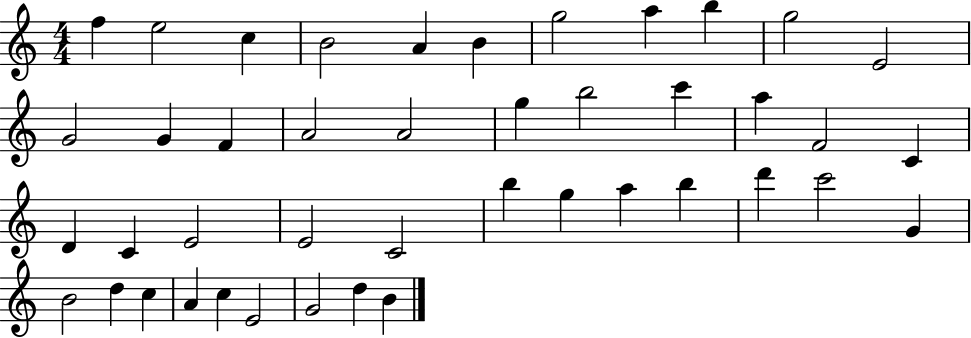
X:1
T:
M:4/4
L:1/8
K:C
f2 e4 c2 | B4 A2 B2 | g4 a2 b2 | g4 E4 |
G4 G2 F2 | A4 A4 | g2 b4 c'2 | a2 F4 C2 |
D2 C2 E4 | E4 C4 | b2 g2 a2 b2 | d'2 c'4 G2 |
B4 d2 c2 | A2 c2 E4 | G4 d2 B2 |]